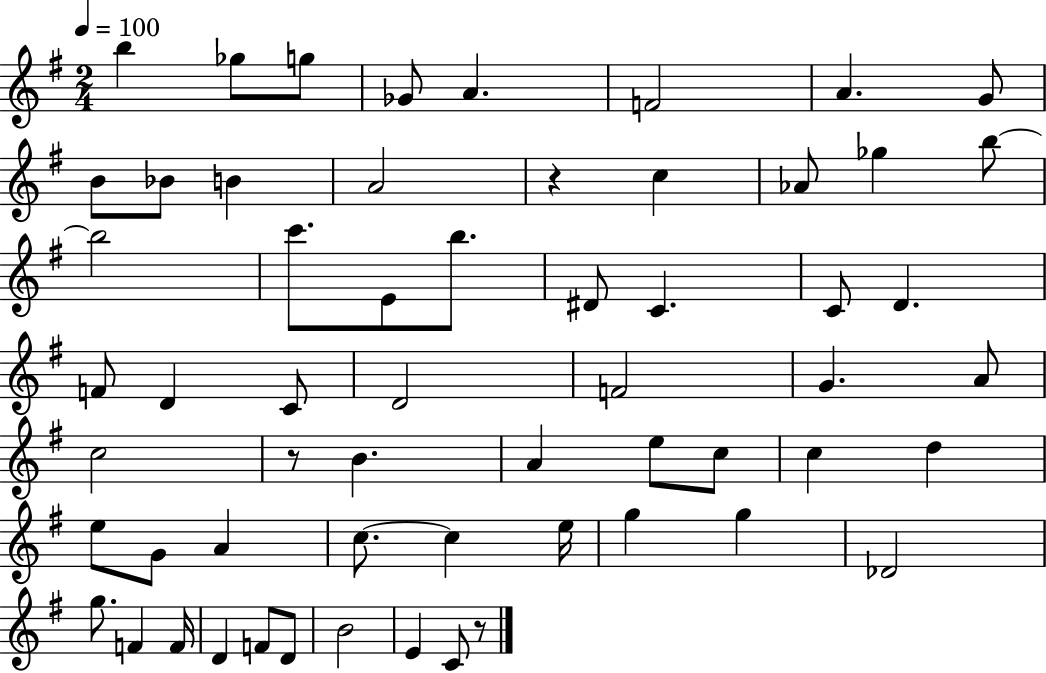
{
  \clef treble
  \numericTimeSignature
  \time 2/4
  \key g \major
  \tempo 4 = 100
  b''4 ges''8 g''8 | ges'8 a'4. | f'2 | a'4. g'8 | \break b'8 bes'8 b'4 | a'2 | r4 c''4 | aes'8 ges''4 b''8~ | \break b''2 | c'''8. e'8 b''8. | dis'8 c'4. | c'8 d'4. | \break f'8 d'4 c'8 | d'2 | f'2 | g'4. a'8 | \break c''2 | r8 b'4. | a'4 e''8 c''8 | c''4 d''4 | \break e''8 g'8 a'4 | c''8.~ c''4 e''16 | g''4 g''4 | des'2 | \break g''8. f'4 f'16 | d'4 f'8 d'8 | b'2 | e'4 c'8 r8 | \break \bar "|."
}